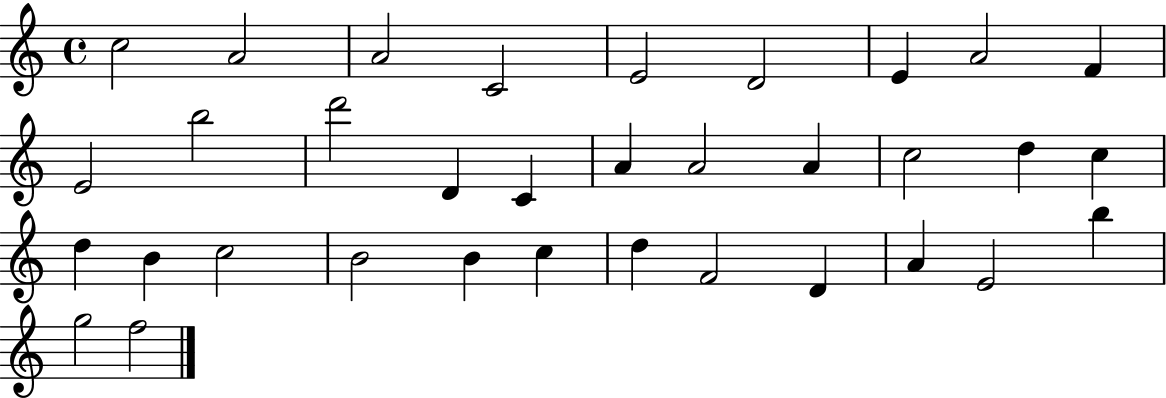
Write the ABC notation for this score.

X:1
T:
M:C
L:1/8
K:C
c4 A4 | A4 C4 | E4 D4 | E2 A4 F2 |
E4 b4 | d'4 D2 C2 | A2 A4 A2 | c4 d2 c2 |
d2 B2 c4 | B4 B2 c2 | d2 F4 D2 | A2 E4 b2 |
g4 f4 |]